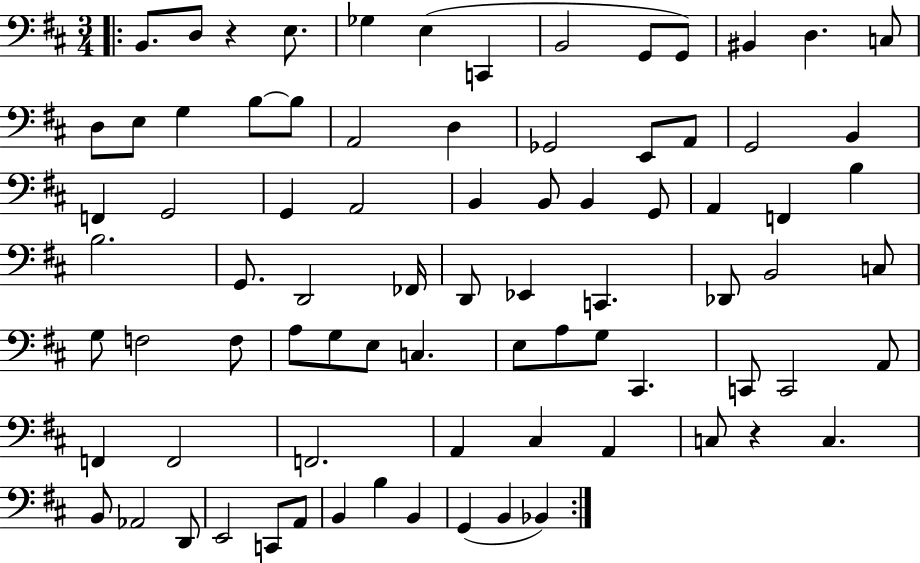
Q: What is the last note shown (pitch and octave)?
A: Bb2